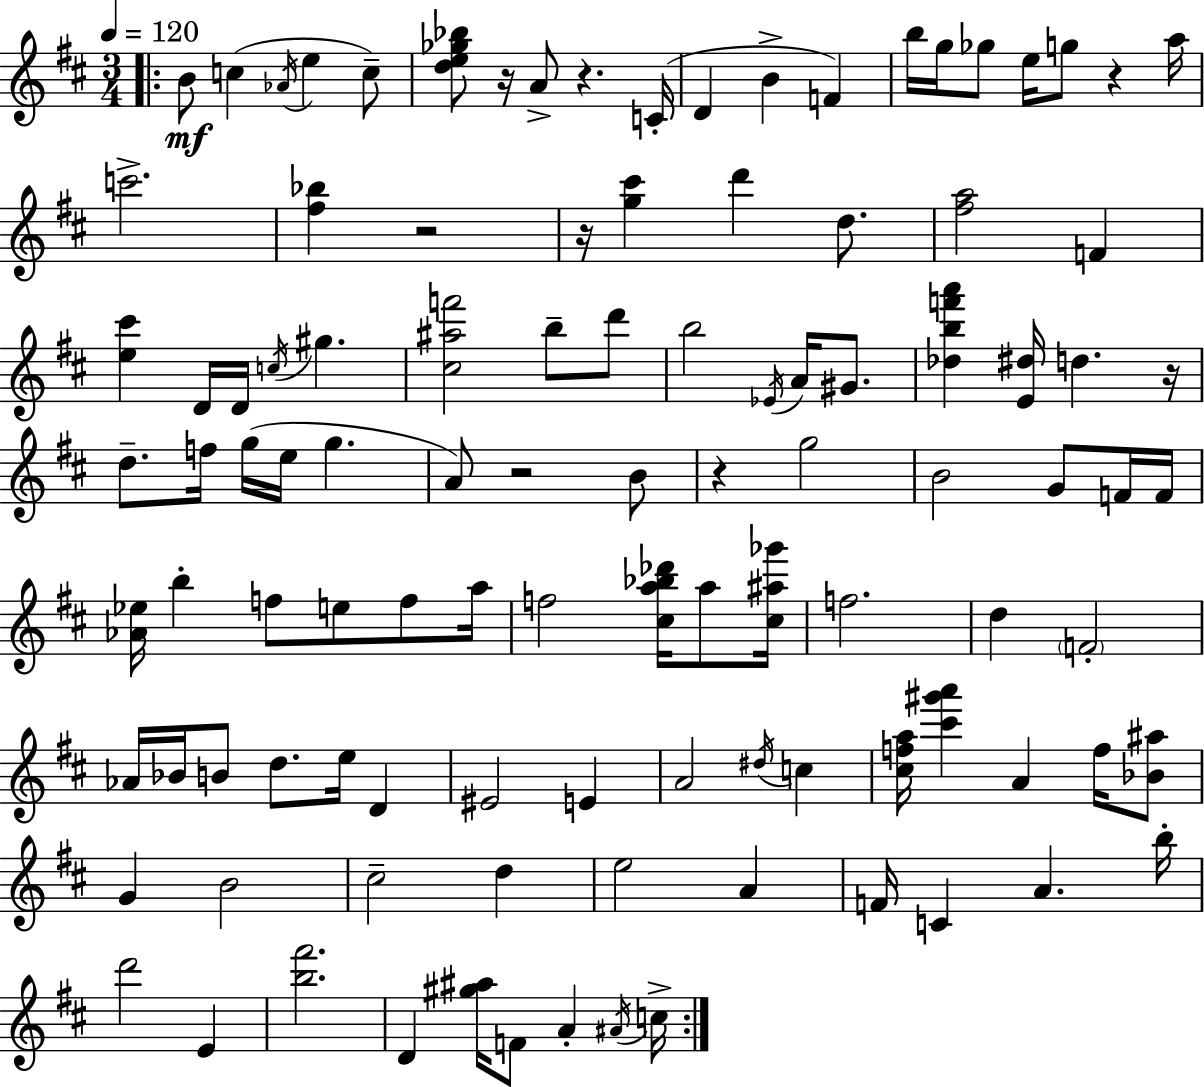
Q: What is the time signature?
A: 3/4